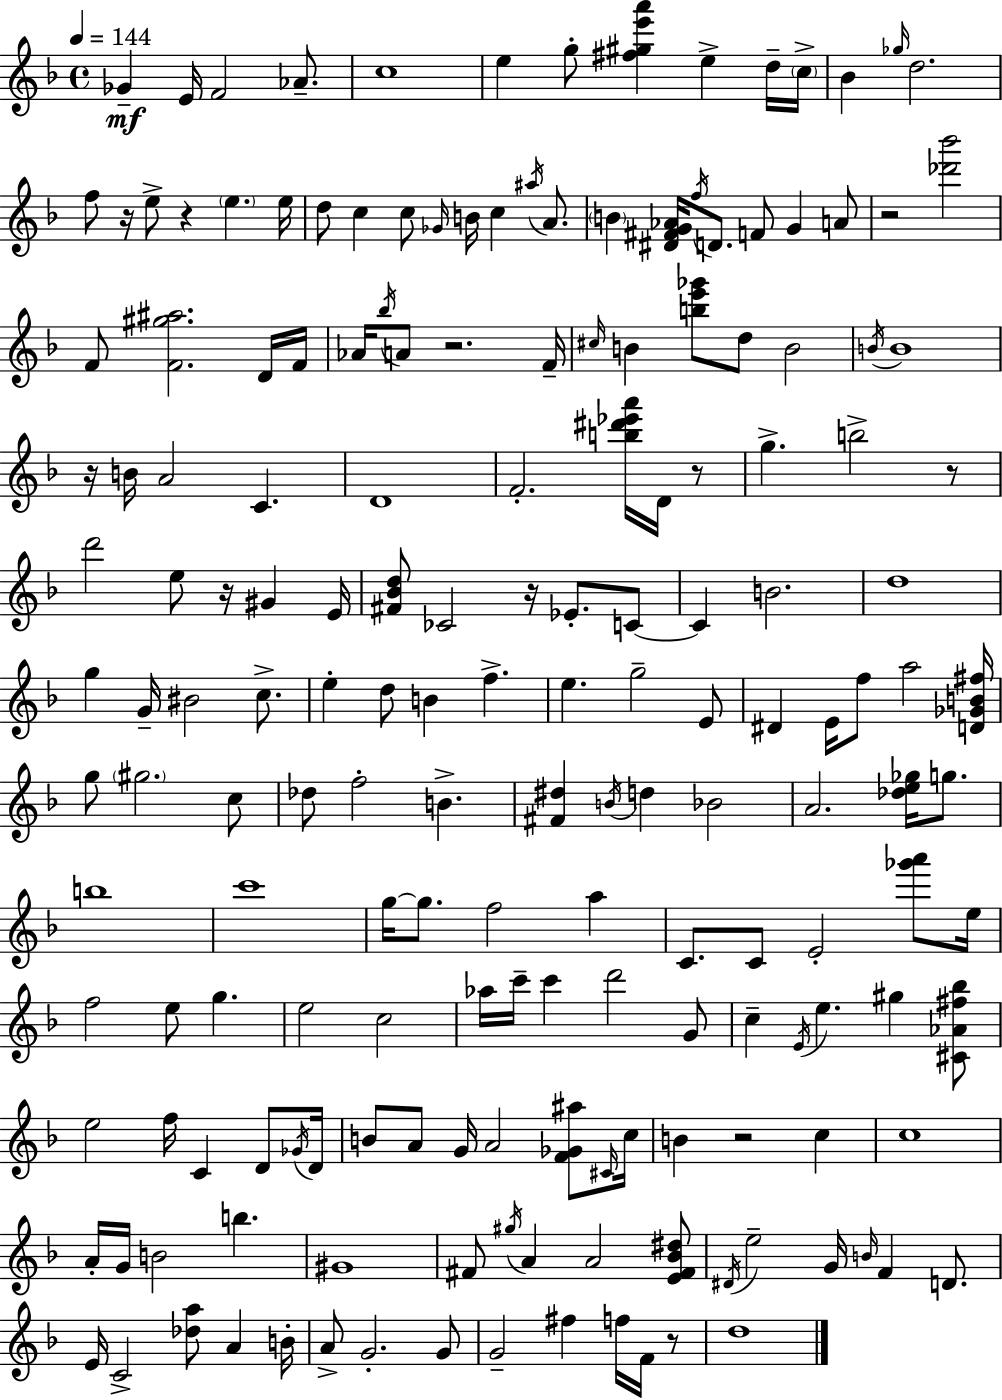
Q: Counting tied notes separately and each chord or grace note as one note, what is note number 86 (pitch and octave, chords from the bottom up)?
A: G5